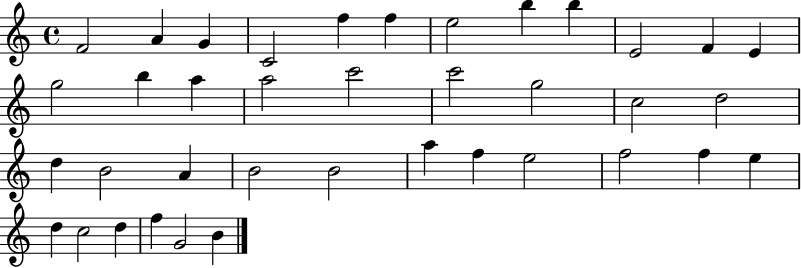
F4/h A4/q G4/q C4/h F5/q F5/q E5/h B5/q B5/q E4/h F4/q E4/q G5/h B5/q A5/q A5/h C6/h C6/h G5/h C5/h D5/h D5/q B4/h A4/q B4/h B4/h A5/q F5/q E5/h F5/h F5/q E5/q D5/q C5/h D5/q F5/q G4/h B4/q